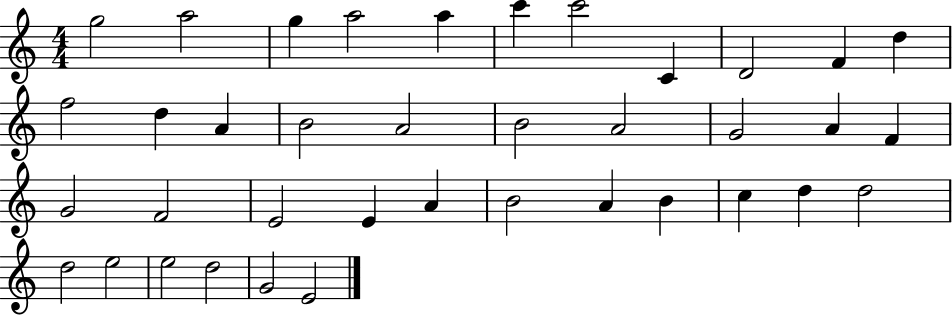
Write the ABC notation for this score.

X:1
T:
M:4/4
L:1/8
K:C
g4 a4 | g2 a4 a2 | c'2 c'4 C2 | D4 F2 d2 |
f4 d2 A2 | B4 A4 | B4 A4 | G4 A2 F2 |
G4 F4 | E4 E2 A2 | B4 A2 B2 | c2 d2 d4 |
d4 e4 | e4 d4 | G4 E4 |]